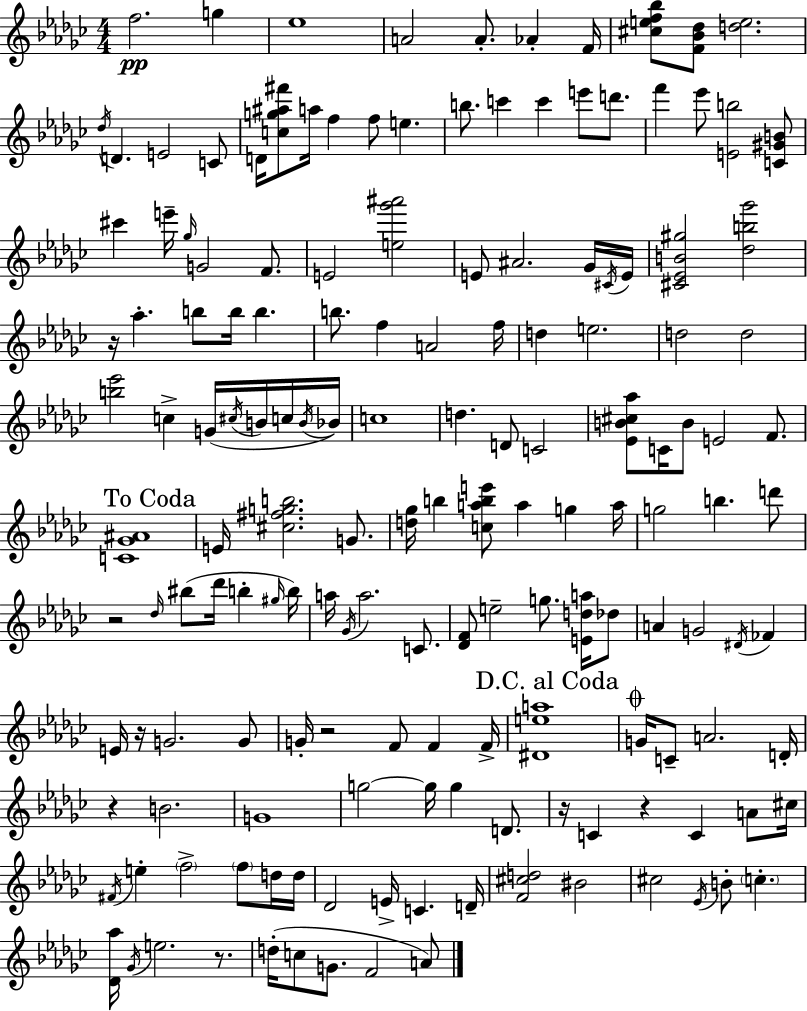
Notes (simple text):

F5/h. G5/q Eb5/w A4/h A4/e. Ab4/q F4/s [C#5,E5,F5,Bb5]/e [F4,Bb4,Db5]/e [D5,E5]/h. {Db5/s} D4/q. E4/h C4/e D4/s [C5,G5,A#5,F#6]/e A5/s F5/q F5/e E5/q. B5/e. C6/q C6/q E6/e D6/e. F6/q Eb6/e [E4,B5]/h [C4,G#4,B4]/e C#6/q E6/s {Gb5/s} G4/h F4/e. E4/h [E5,Gb6,A#6]/h E4/e A#4/h. Gb4/s {C#4/s} E4/s [C#4,Eb4,B4,G#5]/h [Db5,B5,Gb6]/h R/s Ab5/q. B5/e B5/s B5/q. B5/e. F5/q A4/h F5/s D5/q E5/h. D5/h D5/h [B5,Eb6]/h C5/q G4/s {C#5/s} B4/s C5/s {B4/s} Bb4/s C5/w D5/q. D4/e C4/h [Eb4,B4,C#5,Ab5]/e C4/s B4/e E4/h F4/e. [C4,Gb4,A#4]/w E4/s [C#5,F#5,G5,B5]/h. G4/e. [D5,Gb5]/s B5/q [C5,A5,B5,E6]/e A5/q G5/q A5/s G5/h B5/q. D6/e R/h {Db5/s} B#5/e Db6/s B5/q {G#5/s} B5/s A5/s {Gb4/s} A5/h. C4/e. [Db4,F4]/e E5/h G5/e. [E4,D5,A5]/s Db5/e A4/q G4/h {D#4/s} Fb4/q E4/s R/s G4/h. G4/e G4/s R/h F4/e F4/q F4/s [D#4,E5,A5]/w G4/s C4/e A4/h. D4/s R/q B4/h. G4/w G5/h G5/s G5/q D4/e. R/s C4/q R/q C4/q A4/e C#5/s {F#4/s} E5/q F5/h F5/e D5/s D5/s Db4/h E4/s C4/q. D4/s [F4,C#5,D5]/h B#4/h C#5/h {Eb4/s} B4/e C5/q. [Db4,Ab5]/s {Gb4/s} E5/h. R/e. D5/s C5/e G4/e. F4/h A4/e